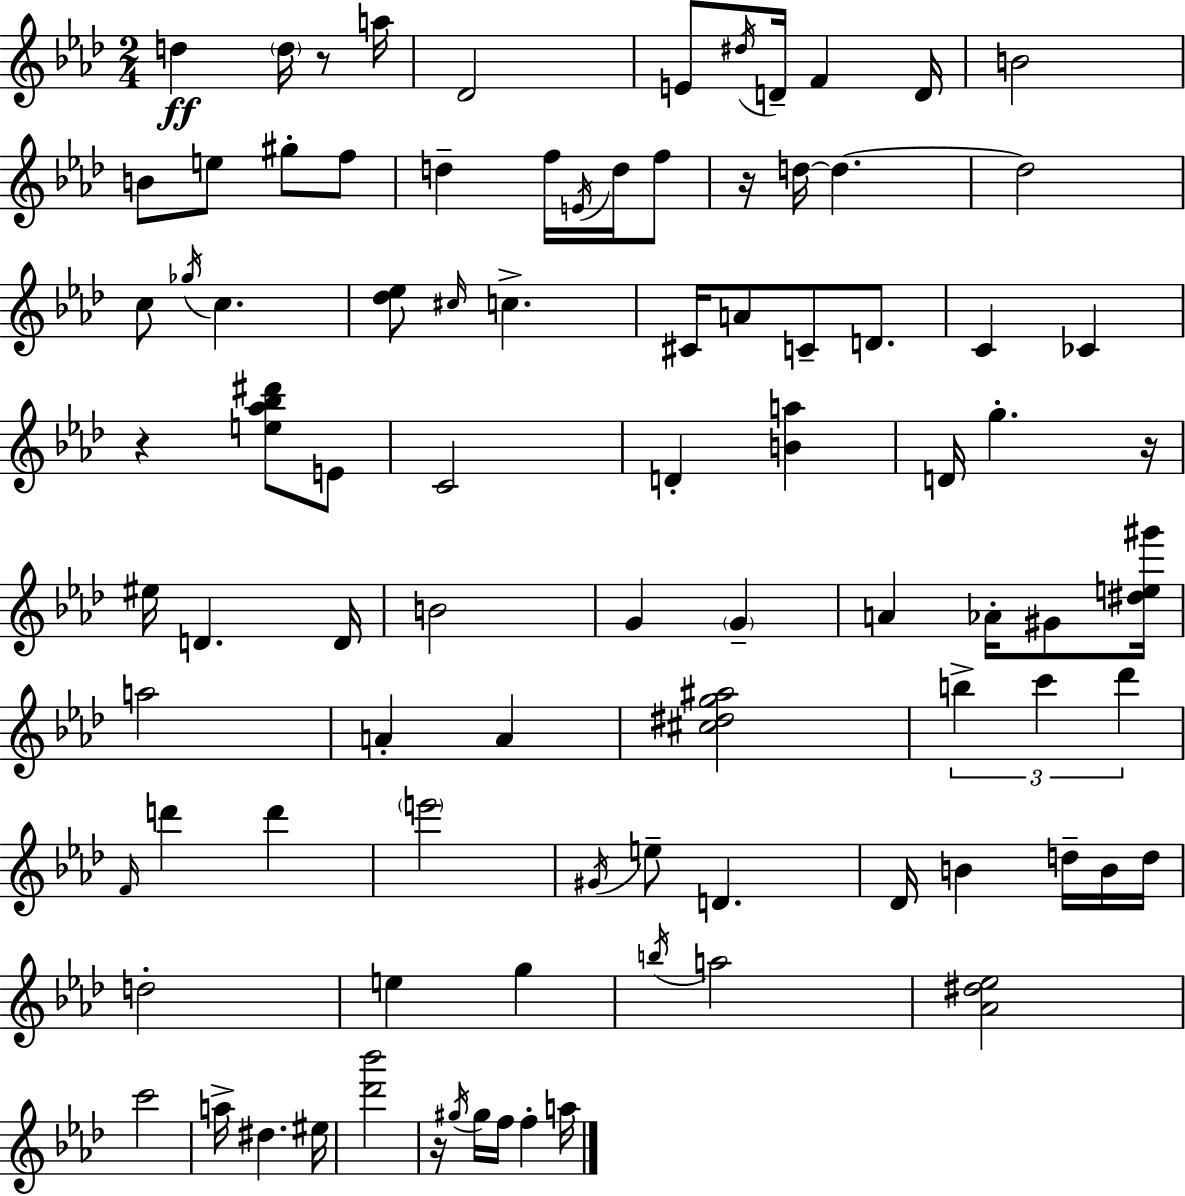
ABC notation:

X:1
T:
M:2/4
L:1/8
K:Fm
!ff!=d2 =d/2 z =a/2 | D4 | =E {/^d/2} !tenuto!=D/2 F2 =D/2 | =B4 |
=B =e .^g f | !tenuto!=d2 f/2 {/=E/2} =d/2 f | z/2 =d/2- =d3- | =d4 |
c {/_g/2} c3 | [de] {^c/2} !accent!=c3 | ^C/2 =A !tenuto!=C =D3/2 | C2 _C2 |
z2 [=eab^d'] =E | C4 | .=D2 [=B=a]2 | =D/2 .g3 z/2 |
^e/2 =D3 =D/2 | =B4 | G2 !tenuto!G2 | =A2 ._A/2 ^G [^d=e^g']/2 |
=a4 | .=A2 =A2 | [^c^dg^a]4 | (3!accent!=b2 c'2 d'2 |
{F/2} =d'2 =d'2 | =e'4 | {/^G/2} !tenuto!=e =D3 | D/2 =B2 !tenuto!=d/2 =B/2 =d/2 |
.=d4 | =e2 g2 | {/=b/2} =a4 | [A^de]4 |
c'4 | !accent!=a/2 ^d3 ^e/2 | [d'b']4 | z/2 {/^g/2} ^g/2 f/2 .f2 =a/2 |]